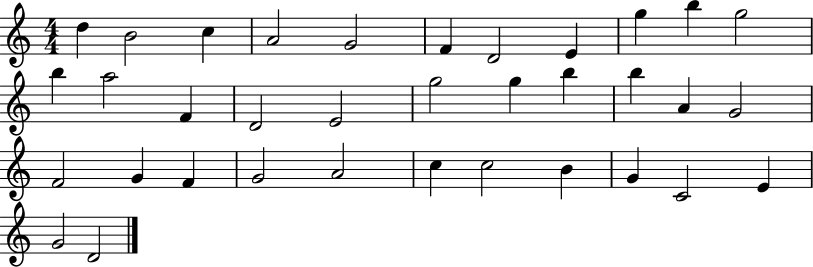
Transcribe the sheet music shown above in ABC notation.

X:1
T:
M:4/4
L:1/8
K:C
d2 B4 c2 | A4 G4 | F2 D4 E2 | g2 b2 g4 |
b2 a4 F2 | D4 E4 | g4 g2 b2 | b2 A2 G4 |
F4 G2 F2 | G4 A4 | c2 c4 B2 | G2 C4 E2 |
G4 D4 |]